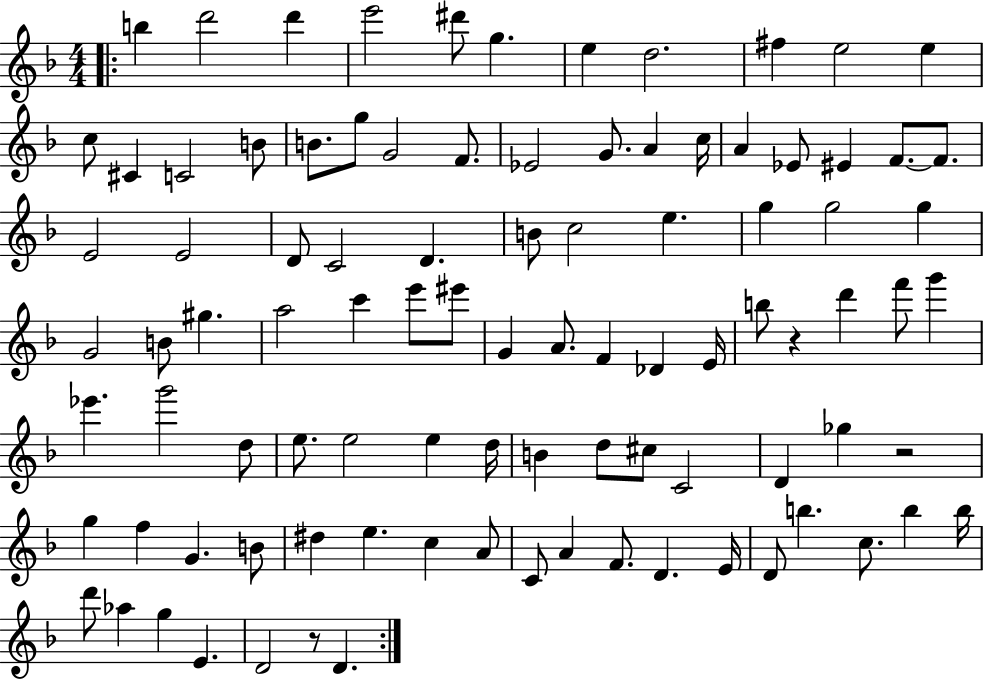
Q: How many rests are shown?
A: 3